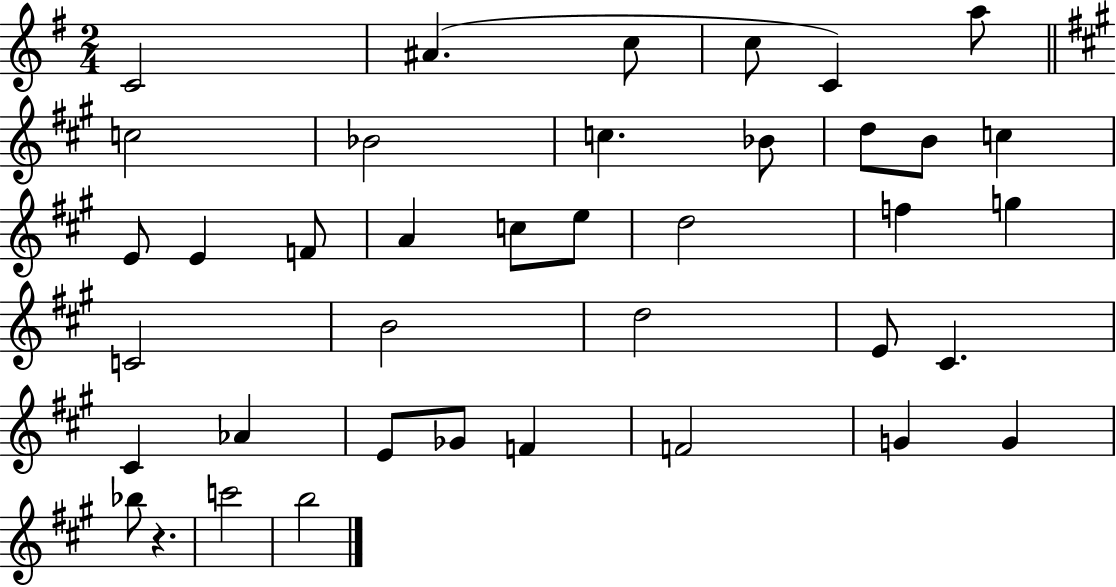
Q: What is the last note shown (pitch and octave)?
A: B5